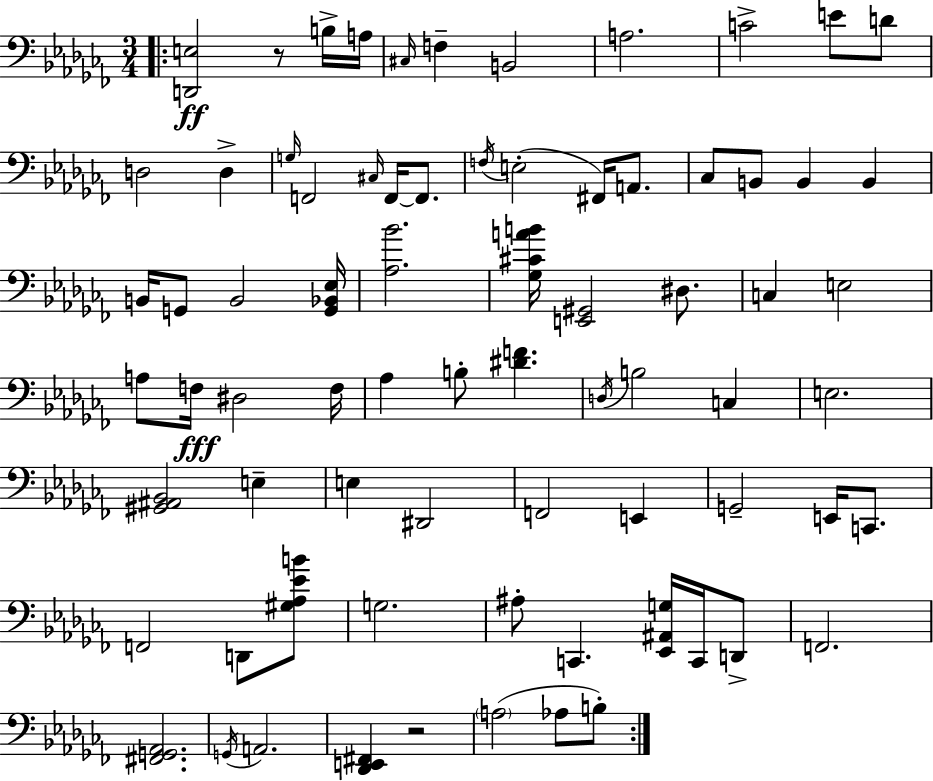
{
  \clef bass
  \numericTimeSignature
  \time 3/4
  \key aes \minor
  \repeat volta 2 { \bar ".|:" <d, e>2\ff r8 b16-> a16 | \grace { cis16 } f4-- b,2 | a2. | c'2-> e'8 d'8 | \break d2 d4-> | \grace { g16 } f,2 \grace { cis16 } f,16~ f,8. | \acciaccatura { f16 }( e2-. fis,16) a,8. | ces8 b,8 b,4 b,4 | \break b,16 g,8 b,2 <g, bes, ees>16 | <aes bes'>2. | <ges cis' a' b'>16 <e, gis,>2 dis8. | c4 e2 | \break a8 f16\fff dis2 f16 | aes4 b8-. <dis' f'>4. | \acciaccatura { d16 } b2 c4 | e2. | \break <gis, ais, bes,>2 e4-- | e4 dis,2 | f,2 e,4 | g,2-- e,16 c,8. | \break f,2 d,8 <gis aes ees' b'>8 | g2. | ais8-. c,4. <ees, ais, g>16 c,16 d,8-> | f,2. | \break <fis, g, aes,>2. | \acciaccatura { g,16 } a,2. | <des, e, fis,>4 r2 | \parenthesize a2( aes8 b8-.) | \break }
}